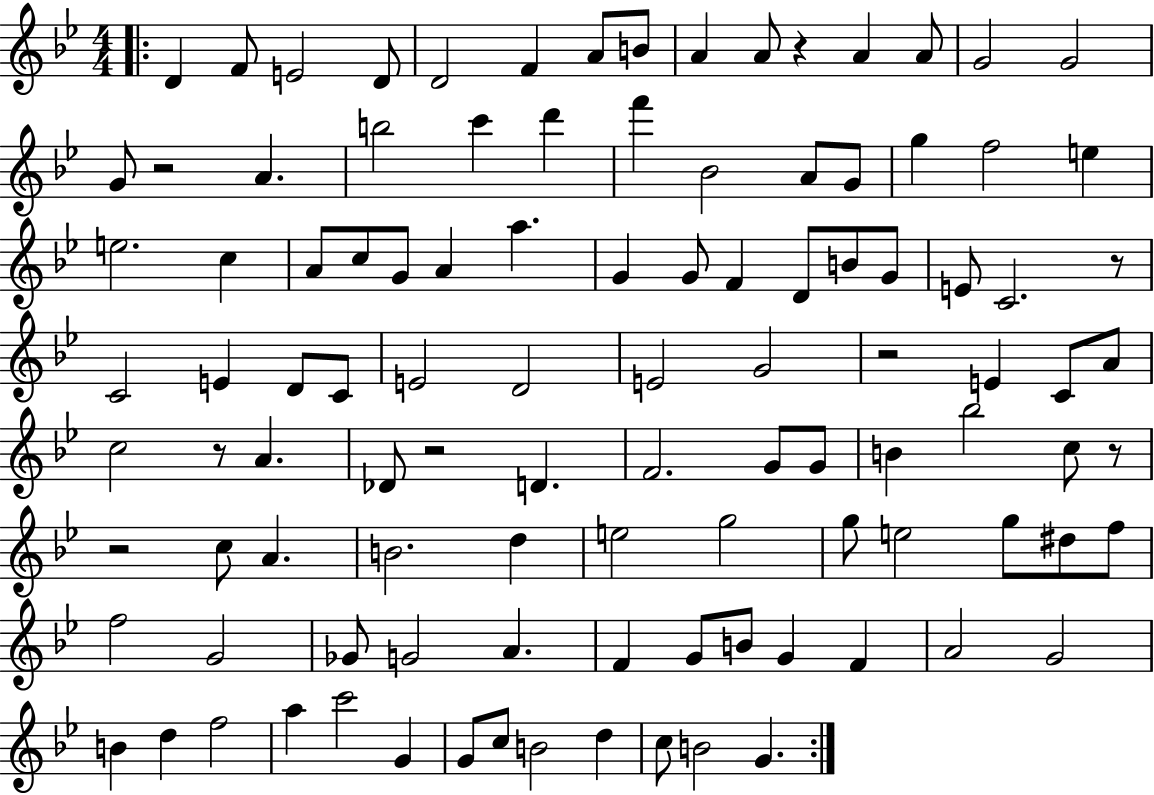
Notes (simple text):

D4/q F4/e E4/h D4/e D4/h F4/q A4/e B4/e A4/q A4/e R/q A4/q A4/e G4/h G4/h G4/e R/h A4/q. B5/h C6/q D6/q F6/q Bb4/h A4/e G4/e G5/q F5/h E5/q E5/h. C5/q A4/e C5/e G4/e A4/q A5/q. G4/q G4/e F4/q D4/e B4/e G4/e E4/e C4/h. R/e C4/h E4/q D4/e C4/e E4/h D4/h E4/h G4/h R/h E4/q C4/e A4/e C5/h R/e A4/q. Db4/e R/h D4/q. F4/h. G4/e G4/e B4/q Bb5/h C5/e R/e R/h C5/e A4/q. B4/h. D5/q E5/h G5/h G5/e E5/h G5/e D#5/e F5/e F5/h G4/h Gb4/e G4/h A4/q. F4/q G4/e B4/e G4/q F4/q A4/h G4/h B4/q D5/q F5/h A5/q C6/h G4/q G4/e C5/e B4/h D5/q C5/e B4/h G4/q.